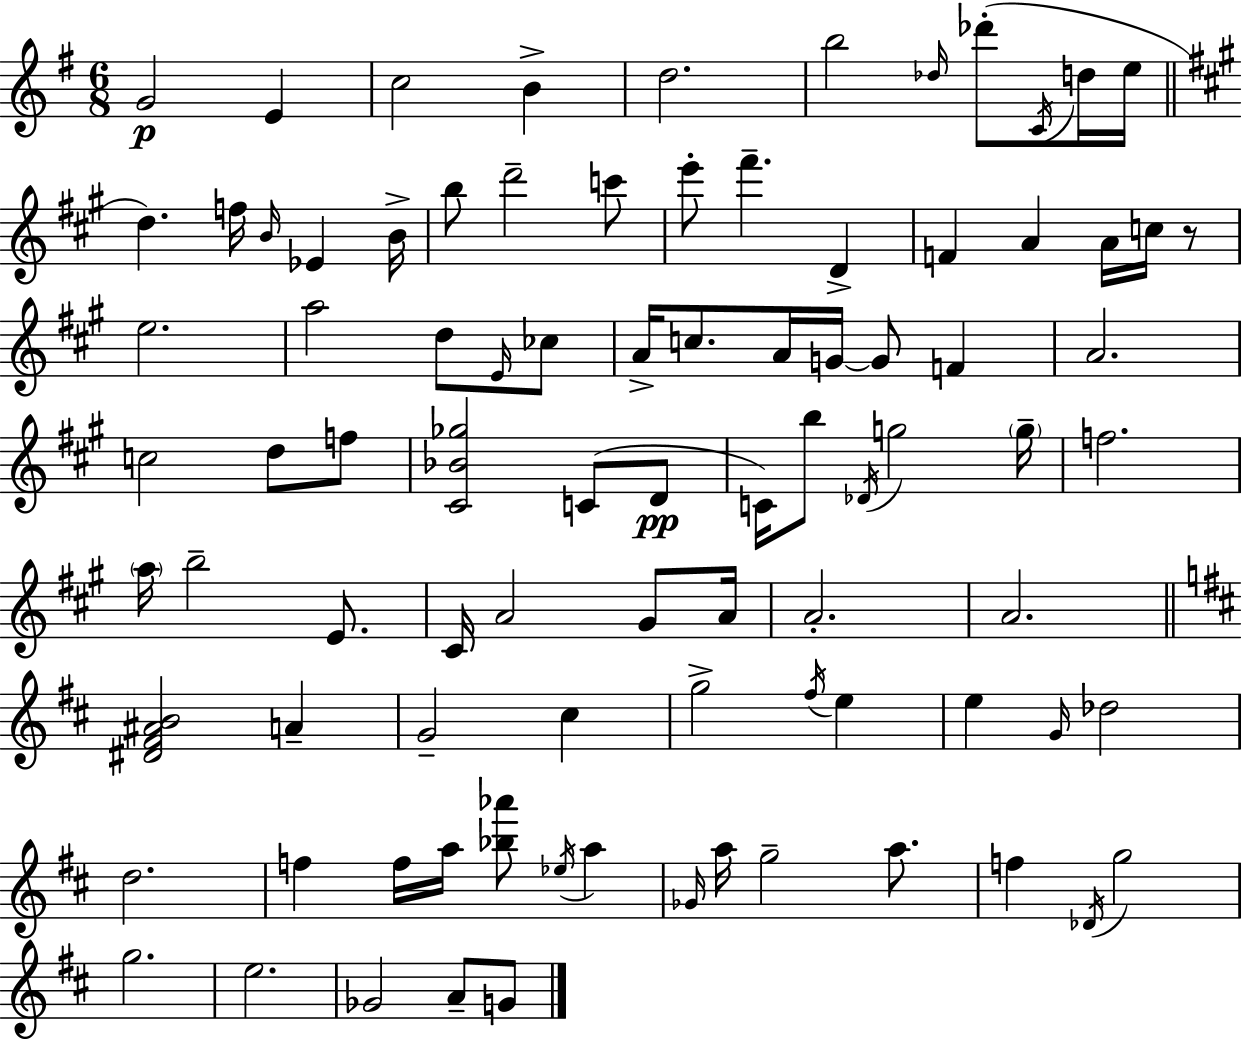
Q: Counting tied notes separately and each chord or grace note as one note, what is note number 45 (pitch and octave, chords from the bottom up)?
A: C4